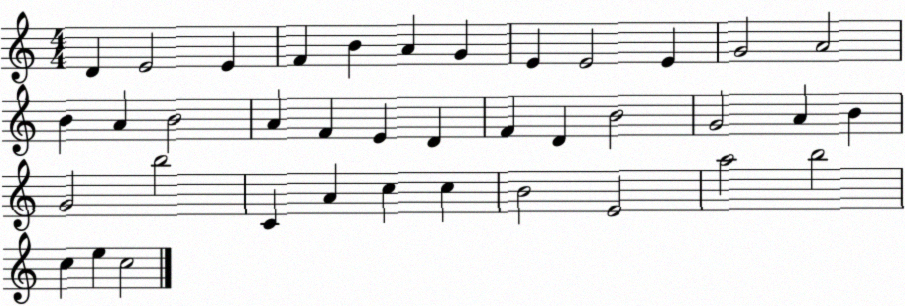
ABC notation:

X:1
T:
M:4/4
L:1/8
K:C
D2 E4 E2 | F2 B2 A2 G2 | E2 E4 E2 | G4 A4 |
B2 A2 B4 | A2 F2 E2 D2 | F2 D2 B4 | G4 A2 B2 |
G4 b4 | C2 A2 c2 c2 | B4 E4 | a4 b4 |
c2 e2 c4 |]